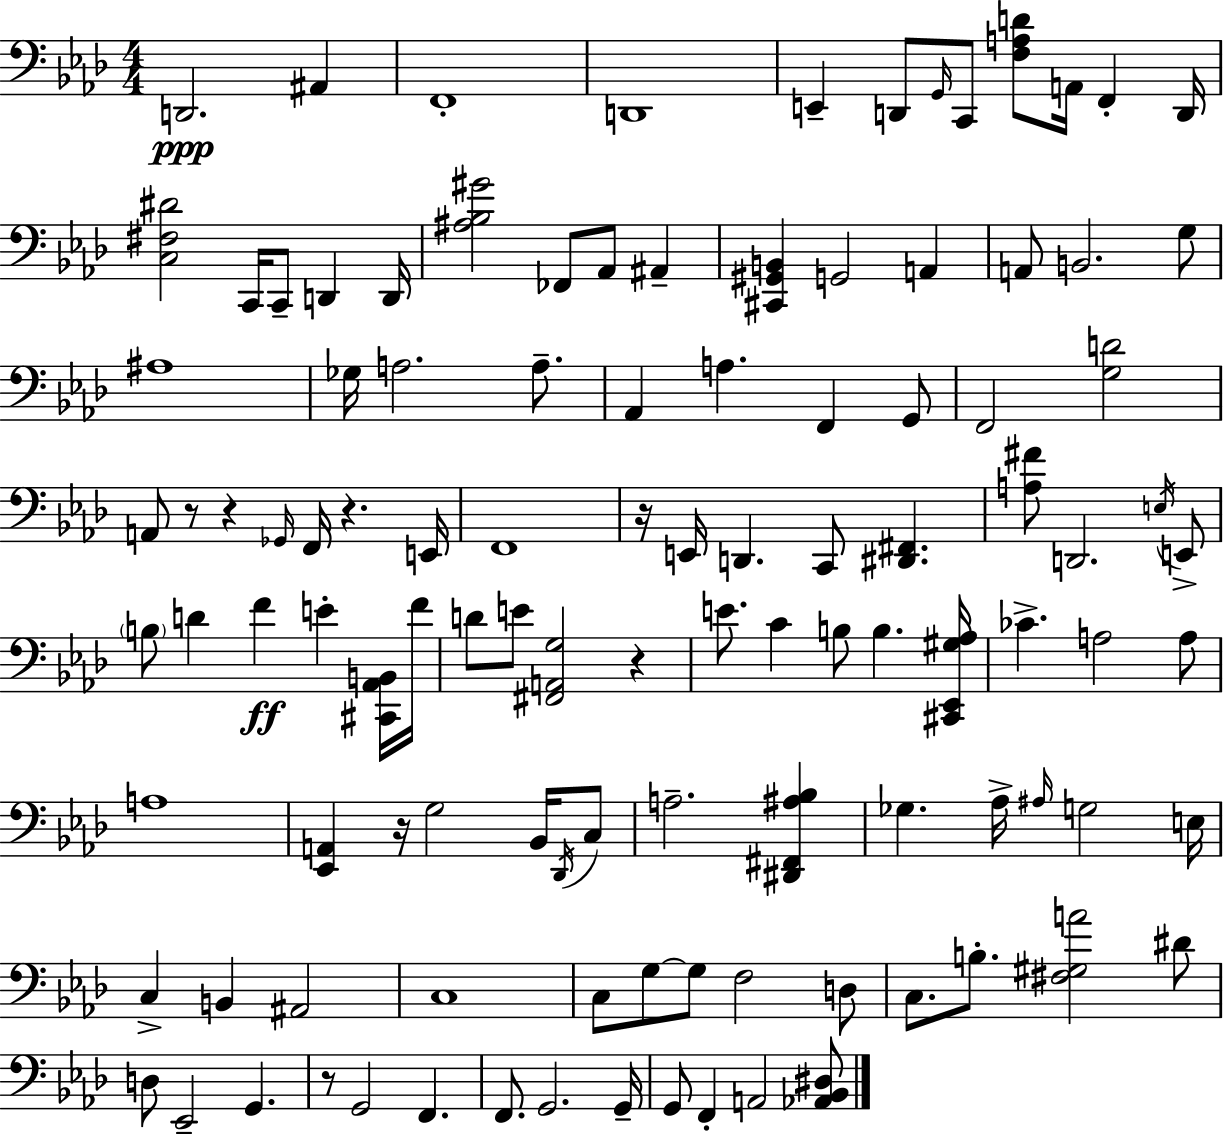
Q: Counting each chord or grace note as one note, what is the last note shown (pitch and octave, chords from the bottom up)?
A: [Ab2,Bb2,D#3]